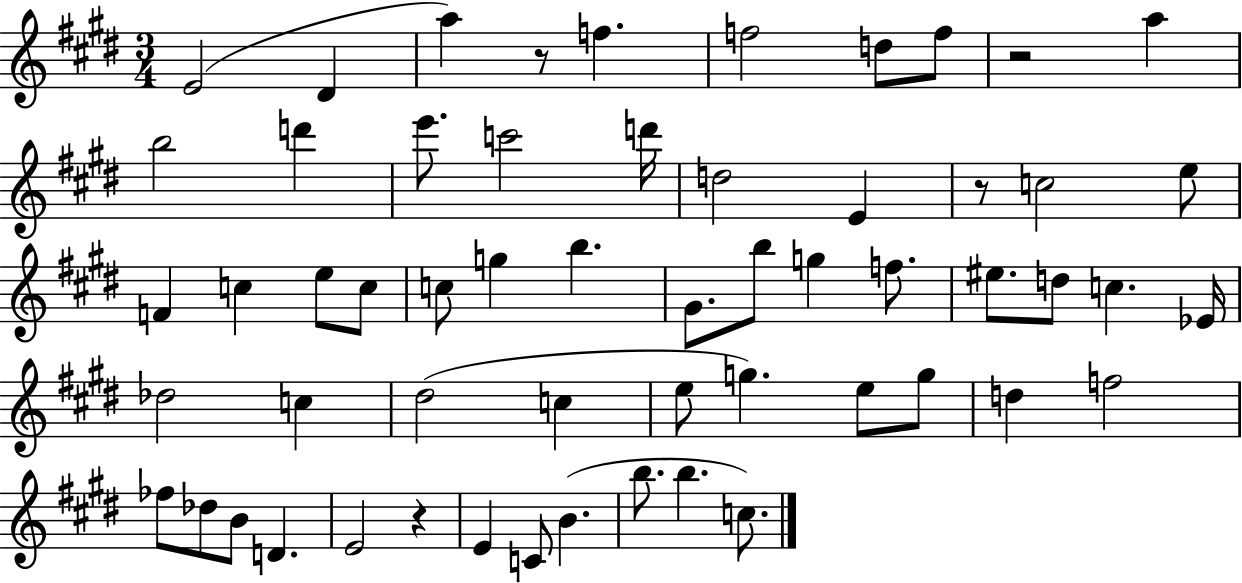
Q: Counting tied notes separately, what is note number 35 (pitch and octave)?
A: D#5